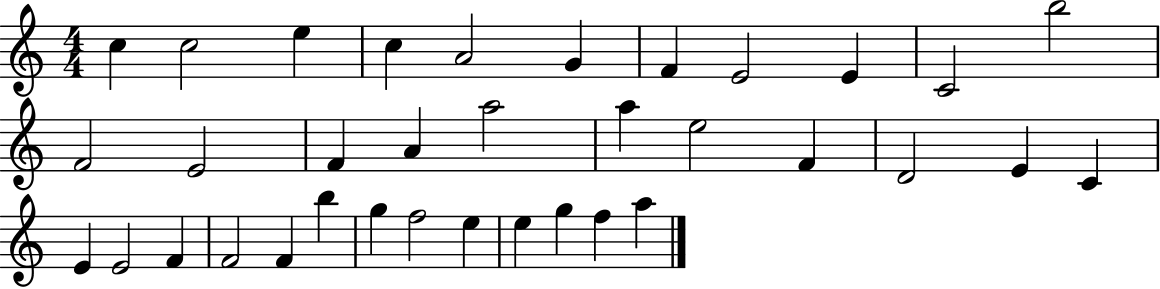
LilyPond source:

{
  \clef treble
  \numericTimeSignature
  \time 4/4
  \key c \major
  c''4 c''2 e''4 | c''4 a'2 g'4 | f'4 e'2 e'4 | c'2 b''2 | \break f'2 e'2 | f'4 a'4 a''2 | a''4 e''2 f'4 | d'2 e'4 c'4 | \break e'4 e'2 f'4 | f'2 f'4 b''4 | g''4 f''2 e''4 | e''4 g''4 f''4 a''4 | \break \bar "|."
}